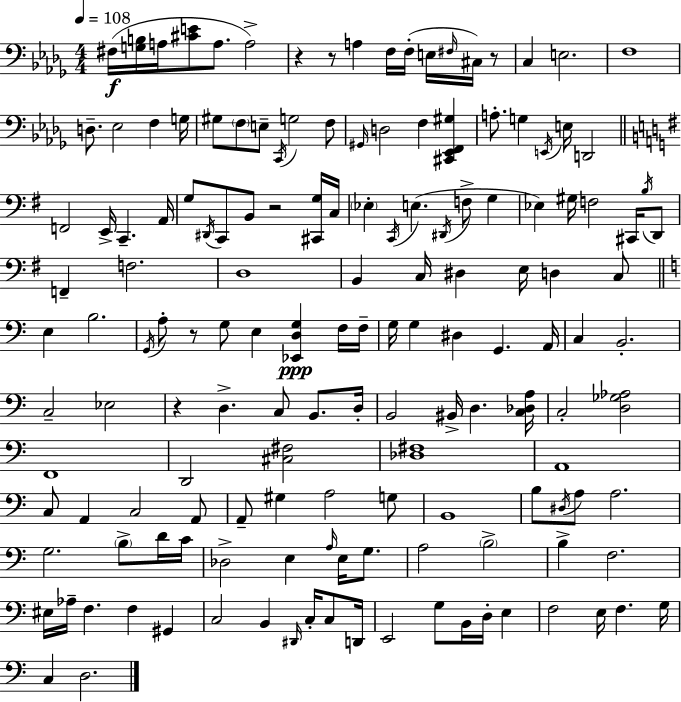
X:1
T:
M:4/4
L:1/8
Q:1/4=108
K:Bbm clef=bass
(!f!^F,/2 [=G,=B,]/2 =A,/2 [^C=E] =A,3/2 !accent!=A,4) | z2 z =A,2 F,/2 (.F,/2 =E,/2 {^F,/2} ^C,/2) z | C,2 =E,6 | F,8 |
!tenuto!=D,3/2 E,4 F,2 =G,/2 | ^G, F, !tenuto!=E, {/C,,/2} =G,4 F, | {^G,,/2} =D,4 F,2 [^C,,E,,F,,^G,]2 | .=A,3/2 =G,2 {/=E,,/2} =E,/2 =D,,4 ||
K:Em clef=bass
=F,,4 !accent!E,,/2 !tenuto!C,,3 A,,/2 | G, {/^D,,/2} C,, B,, z4 [^C,,G,]/2 =C,/2 | ._E,2 {/C,,/2} (=E,3 {/^D,,/2} !accent!=F, G,2 | _E,2) ^G,/2 =F,4 ^C,,/2 {/B,/2} D,, |
!tenuto!=F,,2 =F,6 | D,8 | B,,2 C,/2 ^D,2 E,/2 =D,2 C, ||
K:C clef=bass
E,2 B,6 | {/G,,/2} .A, z G, E,2 !ppp![_E,,D,G,]2 F,/2 !tenuto!F,/2 | G,/2 G,2 ^D,2 G,,3 A,,/2 | C,2 .B,,6 |
!tenuto!C,4 _E,4 | z2 !accent!D,3 C, B,,3/2 .D,/2 | B,,4 !accent!^B,,/2 D,3 [C,_D,A,]/2 | .C,4 [D,_G,_A,]4 |
F,,8 | D,,4 [^C,^F,]4 | [_D,^F,]8 | A,,8 |
C, A,,2 C,4 A,, | !tenuto!A,, ^G,2 A,4 =G, | B,,8 | B, {/^D,/2} A, A,6 |
G,6 !accent!B, D/2 C/2 | !accent!_D,4 E,2 {A,/2} E,/2 G,3/2 | A,4 !accent!B,4 | !accent!B,2 F,6 |
^E,/2 !tenuto!_A,/2 F,3 F,2 ^G,,2 | C,4 B,,2 {^D,,/2} .C,/2 C, =D,,/2 | E,,4 G, B,,/2 .D,/2 E,2 | F,4 E,/2 F,3 G,/2 |
C,2 D,6 |]